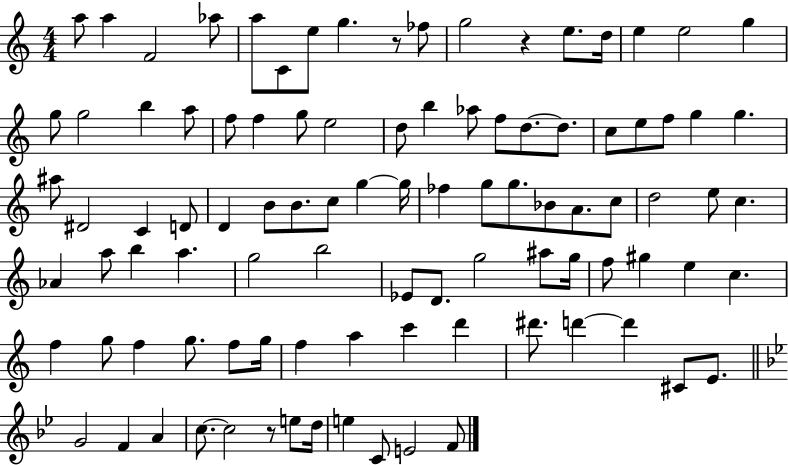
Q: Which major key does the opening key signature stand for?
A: C major